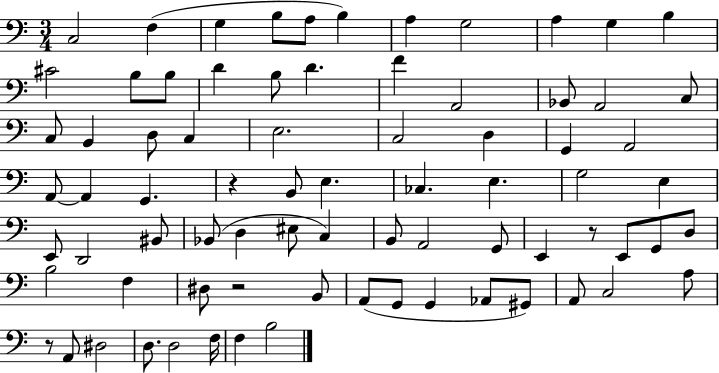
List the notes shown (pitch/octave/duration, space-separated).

C3/h F3/q G3/q B3/e A3/e B3/q A3/q G3/h A3/q G3/q B3/q C#4/h B3/e B3/e D4/q B3/e D4/q. F4/q A2/h Bb2/e A2/h C3/e C3/e B2/q D3/e C3/q E3/h. C3/h D3/q G2/q A2/h A2/e A2/q G2/q. R/q B2/e E3/q. Cb3/q. E3/q. G3/h E3/q E2/e D2/h B#2/e Bb2/e D3/q E#3/e C3/q B2/e A2/h G2/e E2/q R/e E2/e G2/e D3/e B3/h F3/q D#3/e R/h B2/e A2/e G2/e G2/q Ab2/e G#2/e A2/e C3/h A3/e R/e A2/e D#3/h D3/e. D3/h F3/s F3/q B3/h